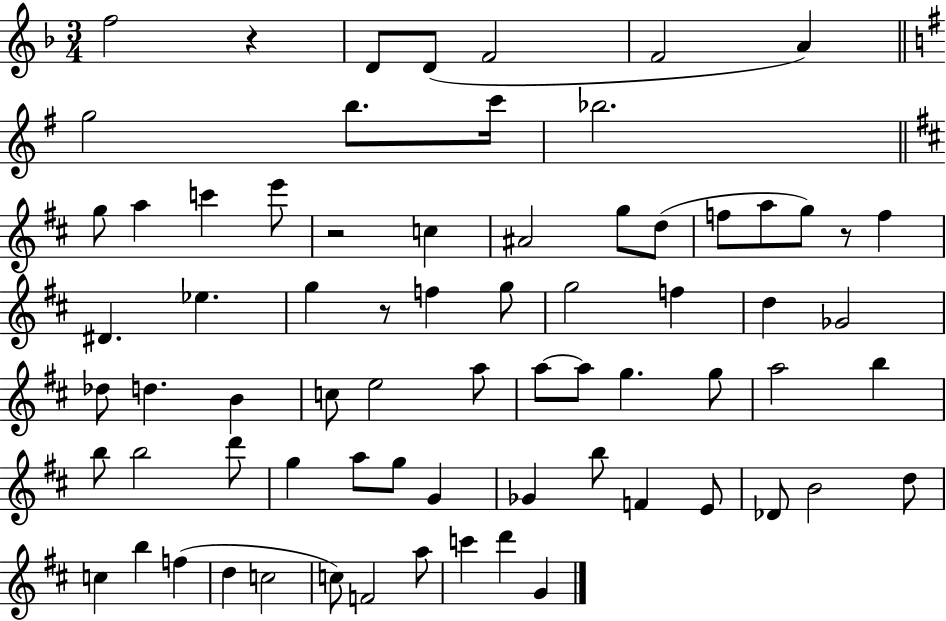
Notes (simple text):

F5/h R/q D4/e D4/e F4/h F4/h A4/q G5/h B5/e. C6/s Bb5/h. G5/e A5/q C6/q E6/e R/h C5/q A#4/h G5/e D5/e F5/e A5/e G5/e R/e F5/q D#4/q. Eb5/q. G5/q R/e F5/q G5/e G5/h F5/q D5/q Gb4/h Db5/e D5/q. B4/q C5/e E5/h A5/e A5/e A5/e G5/q. G5/e A5/h B5/q B5/e B5/h D6/e G5/q A5/e G5/e G4/q Gb4/q B5/e F4/q E4/e Db4/e B4/h D5/e C5/q B5/q F5/q D5/q C5/h C5/e F4/h A5/e C6/q D6/q G4/q